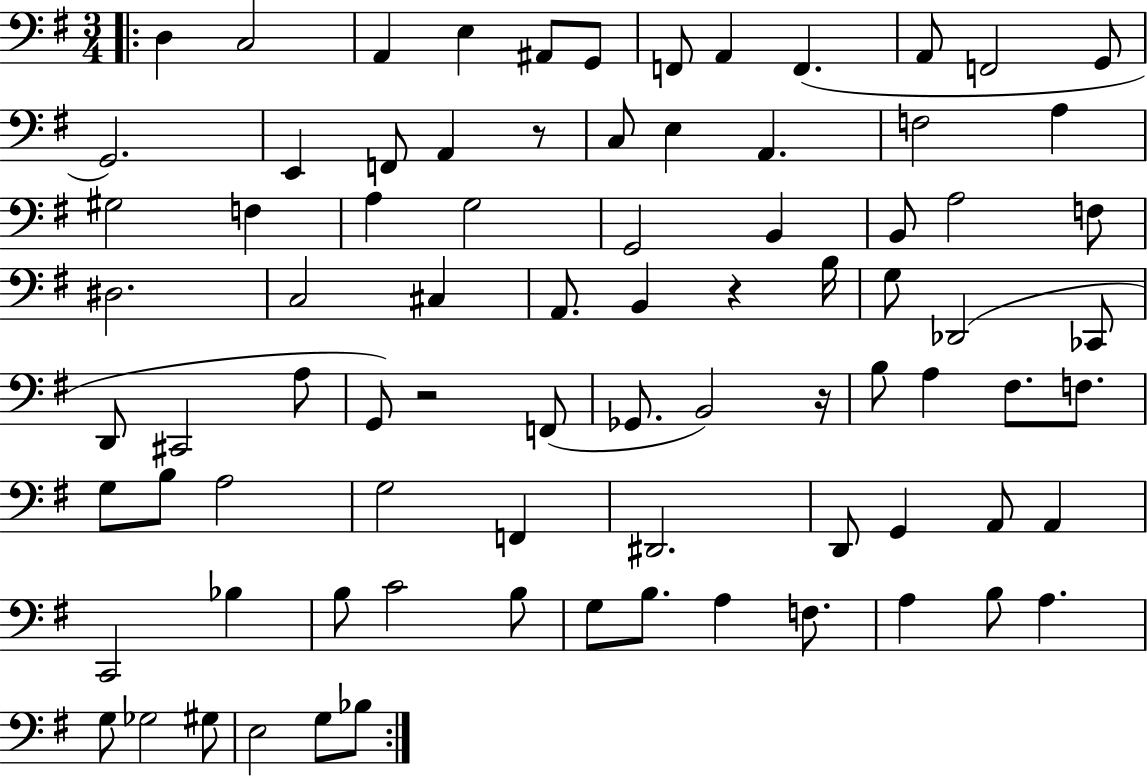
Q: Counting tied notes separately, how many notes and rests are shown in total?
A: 82